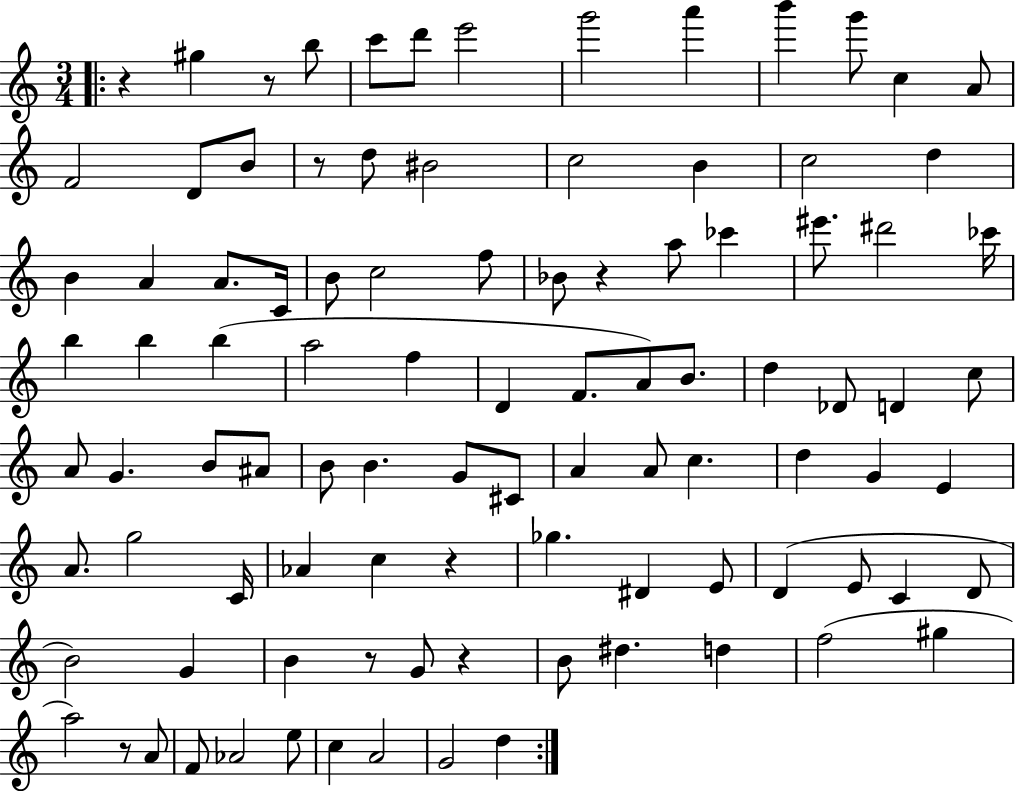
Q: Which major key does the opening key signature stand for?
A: C major